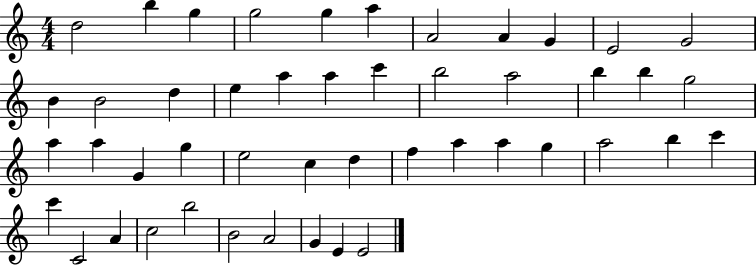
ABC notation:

X:1
T:
M:4/4
L:1/8
K:C
d4 b2 g2 | g4 g2 a2 | A4 A2 G2 | E4 G4 |
B2 B4 d2 | e2 a2 a2 c'2 | b4 a4 | b2 b2 g4 |
a2 a2 G2 g2 | e4 c2 d2 | f2 a2 a2 g2 | a4 b2 c'2 |
c'2 C4 A2 | c4 b4 | B4 A4 | G2 E2 E4 |]